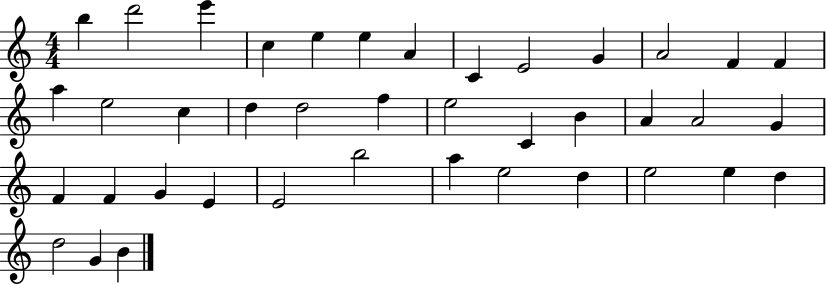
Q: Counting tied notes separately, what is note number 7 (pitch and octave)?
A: A4